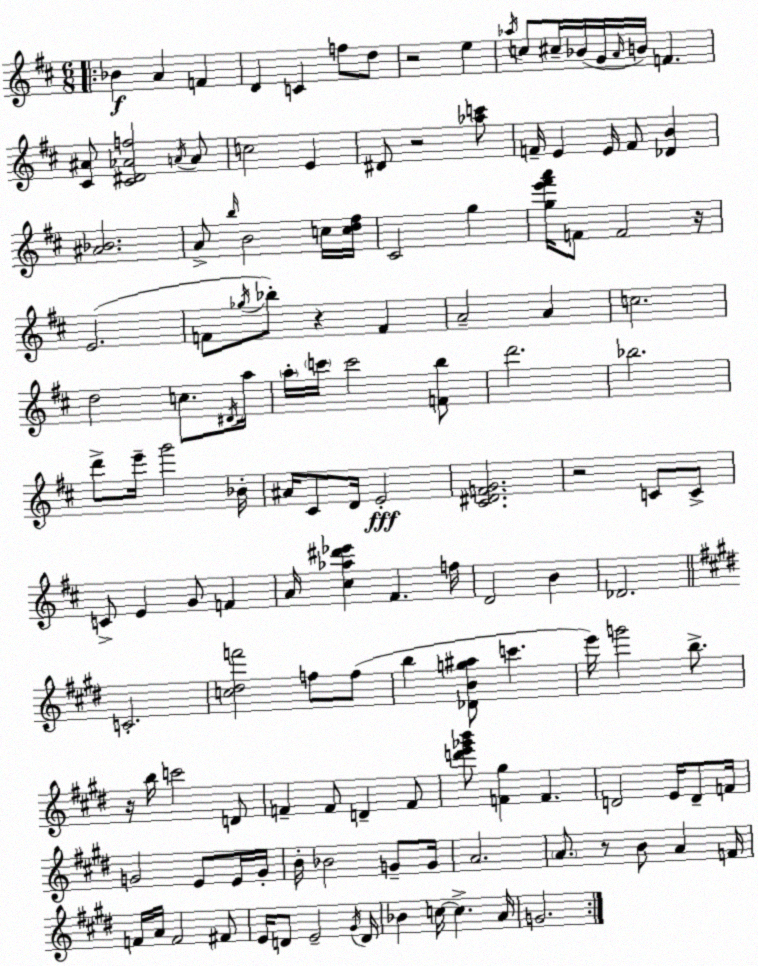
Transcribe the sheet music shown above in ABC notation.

X:1
T:
M:6/8
L:1/8
K:D
|: !f!_B2 A2 =F2 | D2 =C2 =f d | z4 e2 | {/_a/2} =c !tenuto!^c/2 (_B/2 G/2 {=A/2} =B/2) =F3 |
[C^A] [C^D_A=f]4 {/=A/2} =A | =c4 E2 | ^D z4 [_a=c'] | !tenuto!=F/2 E2 E/2 =F [_DB]2 |
[^A_B]6 | !accent!A {b/2} B4 =c/2 [=cdf]/2 | C4 g2 | [ge'f'a']/2 =F =F4 z/2 |
(E6 | =F {/_g/2} ._b) z2 =F2 | !tenuto!A4 A2 | =c6 |
d4 =c3/2 {/^D/2} a/2 | .a/2 =c'/2 =c'4 [=Fb] | d'6 | _b6 |
!accent!d' !tenuto!e'/2 g'4 ._B/2 | ^A/2 C D/2 !fff!.E4 | [C^D=FG]6 | z4 =C !accent!=C |
!accent!=C E2 G =F2 | A/2 [c_a^d'_e']2 F3 =f/2 | D4 B2 | _D6 ||
K:E
.=C6 | [=cd=f']4 =f (=f | b2 [_DB=g^a] =c'3 | e'/2) =g'4 !accent!b3/2 |
z/2 b/2 =c'4 =D | !tenuto!=F2 =F !tenuto!=D2 =F | [=d'e'_g'b'] [=F^g]2 =F3 | =D4 E/2 !tenuto!=D =F/2 |
=G4 E E/2 .=G/2 | .B/2 _B4 !tenuto!=G =G/2 | A6 | A3/2 z B A2 =F/2 |
=F/2 A/2 =F4 ^F | E/2 =D !tenuto!E4 {/G/2} =D/2 | _B2 =c/2- !accent!=c3 A/2 | =G6 :|